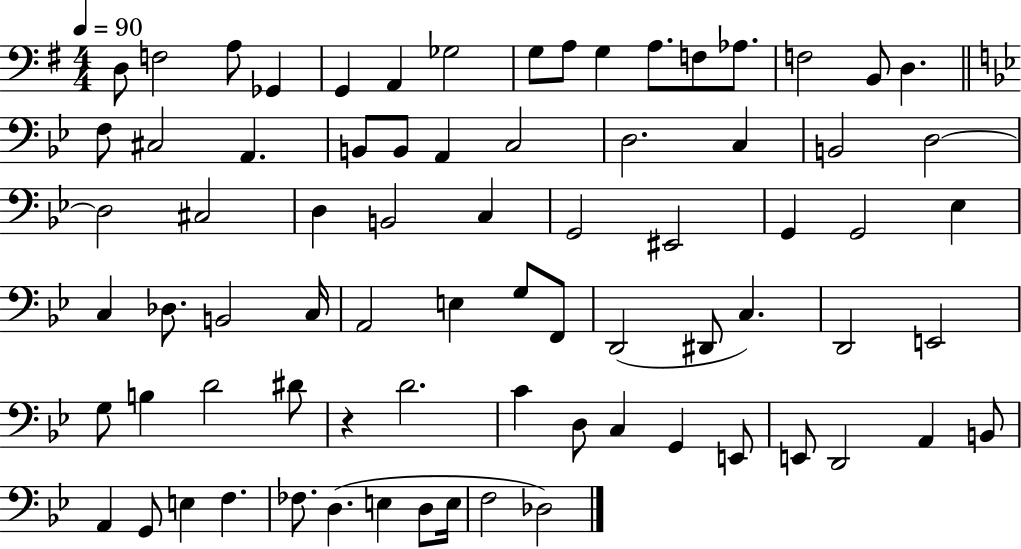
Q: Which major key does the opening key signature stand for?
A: G major